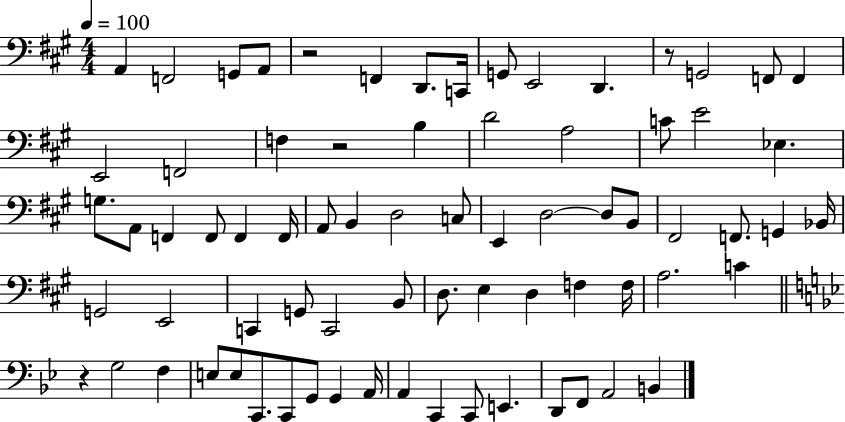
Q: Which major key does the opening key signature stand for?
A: A major